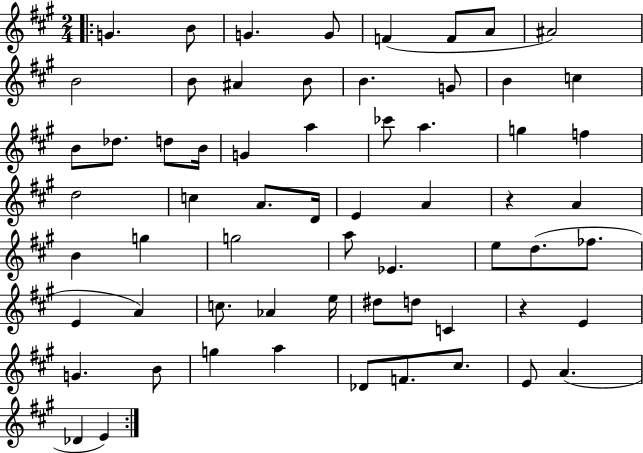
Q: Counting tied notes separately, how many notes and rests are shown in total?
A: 63